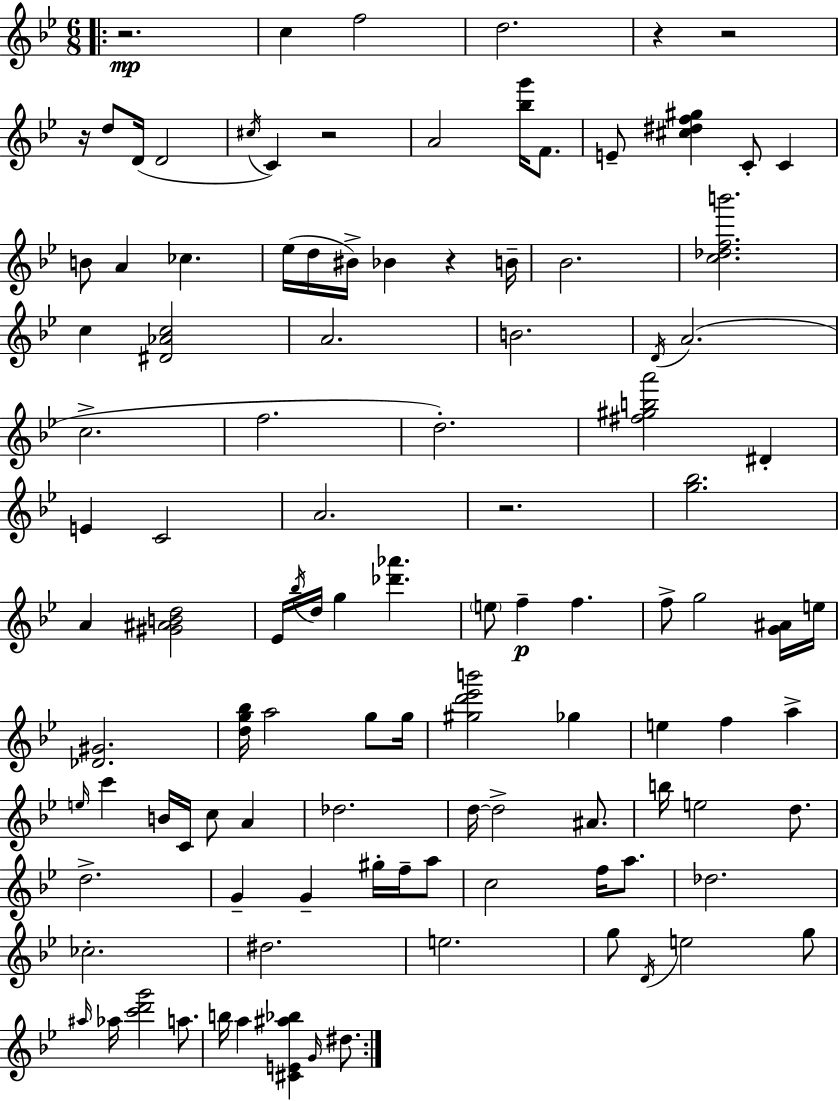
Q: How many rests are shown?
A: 7